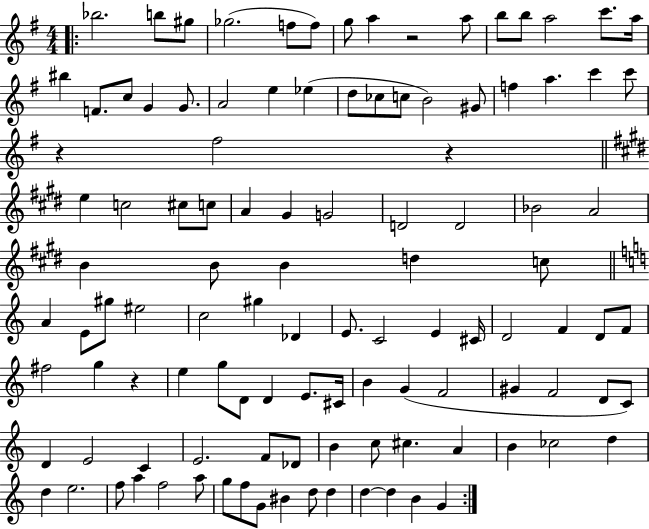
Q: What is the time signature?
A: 4/4